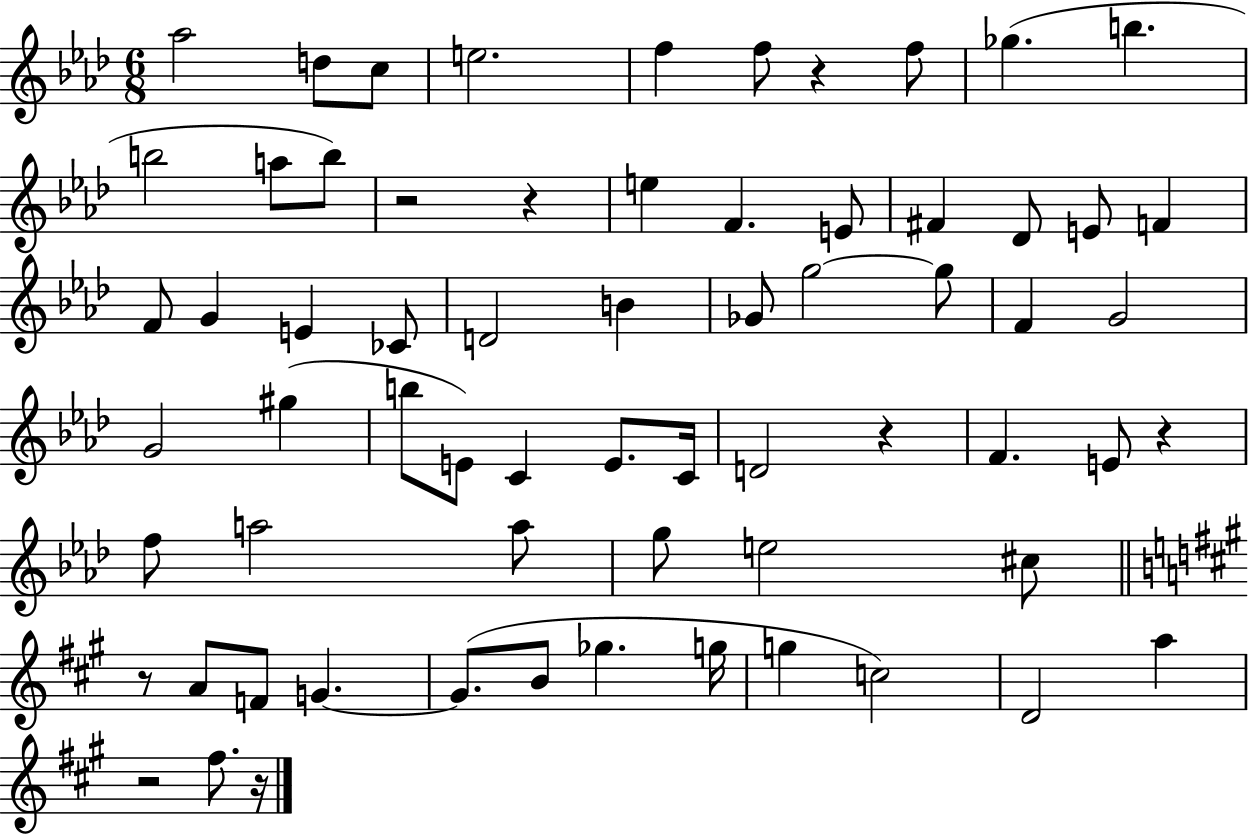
{
  \clef treble
  \numericTimeSignature
  \time 6/8
  \key aes \major
  aes''2 d''8 c''8 | e''2. | f''4 f''8 r4 f''8 | ges''4.( b''4. | \break b''2 a''8 b''8) | r2 r4 | e''4 f'4. e'8 | fis'4 des'8 e'8 f'4 | \break f'8 g'4 e'4 ces'8 | d'2 b'4 | ges'8 g''2~ g''8 | f'4 g'2 | \break g'2 gis''4( | b''8 e'8) c'4 e'8. c'16 | d'2 r4 | f'4. e'8 r4 | \break f''8 a''2 a''8 | g''8 e''2 cis''8 | \bar "||" \break \key a \major r8 a'8 f'8 g'4.~ | g'8.( b'8 ges''4. g''16 | g''4 c''2) | d'2 a''4 | \break r2 fis''8. r16 | \bar "|."
}